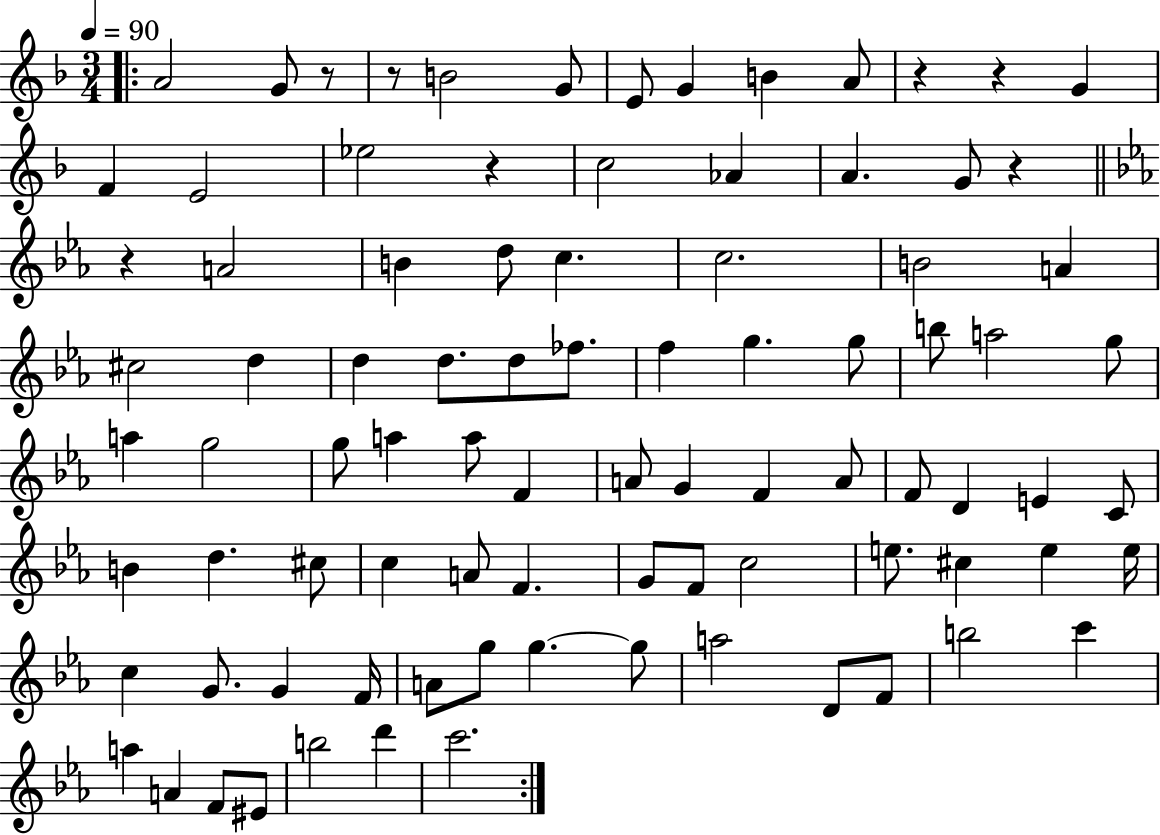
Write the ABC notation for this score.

X:1
T:
M:3/4
L:1/8
Q:1/4=90
K:F
|: A4 G z | z =B4 G | E G2 =B2 A | z2 z2 G2 |
F2 E4 | _e4 z2 | c4 _A2 | A3 G z2 ||
K:Cm
z2 =A4 | =B2 d c3 | c6 | =B4 =A2 |
^c4 d2 | d2 d3/2 d _f3/2 | f2 g3 g | =b =a4 g |
=a2 g4 | g =a2 =a F2 | =A G2 F2 =A | F D2 =E2 C |
=B2 d3 ^c | c2 =A F3 | G F c4 | =e3/2 ^c2 =e2 =e/2 |
c2 G3/2 G2 F/2 | =A g g3- g | =a4 D F | =b4 c'2 |
=a2 =A2 F ^E | =b4 d'2 | c'6 :|